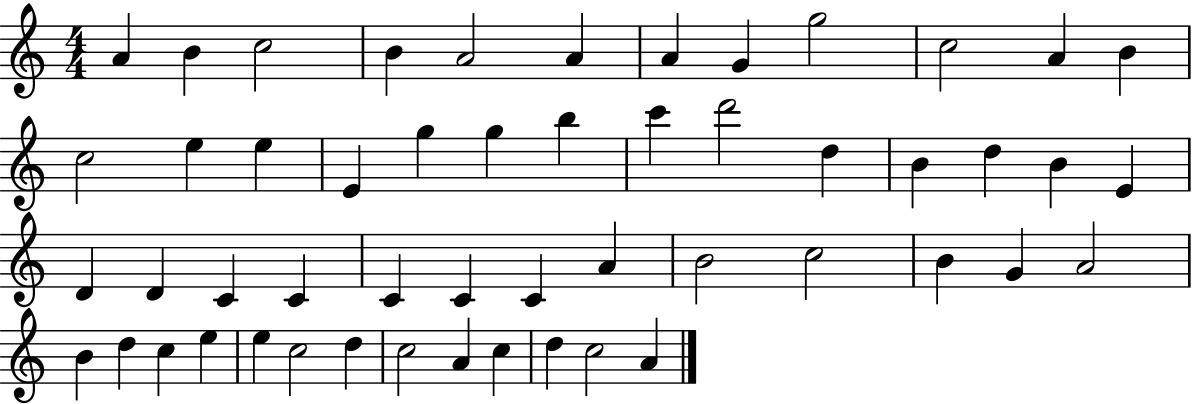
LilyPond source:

{
  \clef treble
  \numericTimeSignature
  \time 4/4
  \key c \major
  a'4 b'4 c''2 | b'4 a'2 a'4 | a'4 g'4 g''2 | c''2 a'4 b'4 | \break c''2 e''4 e''4 | e'4 g''4 g''4 b''4 | c'''4 d'''2 d''4 | b'4 d''4 b'4 e'4 | \break d'4 d'4 c'4 c'4 | c'4 c'4 c'4 a'4 | b'2 c''2 | b'4 g'4 a'2 | \break b'4 d''4 c''4 e''4 | e''4 c''2 d''4 | c''2 a'4 c''4 | d''4 c''2 a'4 | \break \bar "|."
}